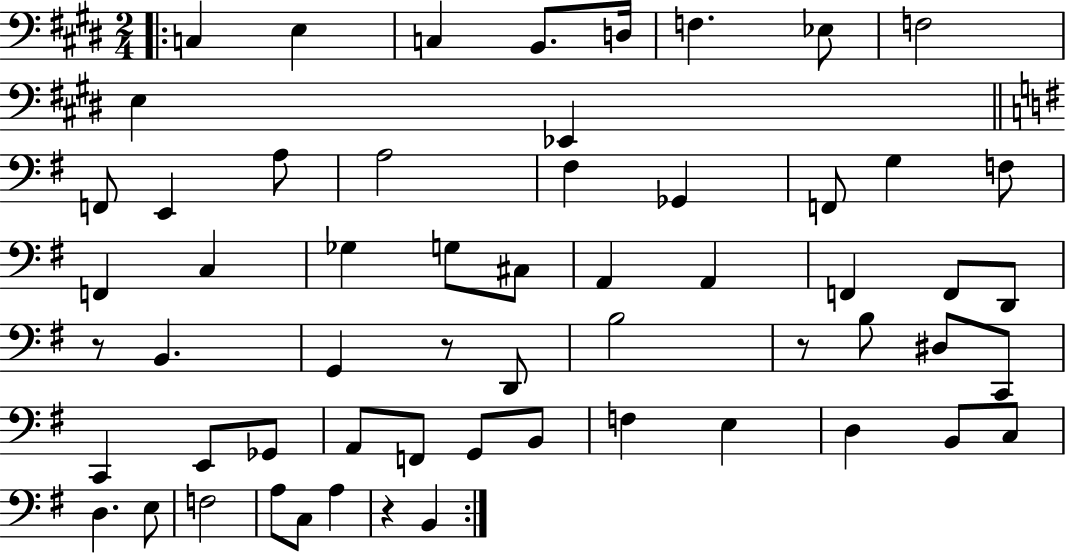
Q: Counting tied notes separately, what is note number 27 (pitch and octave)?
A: F2